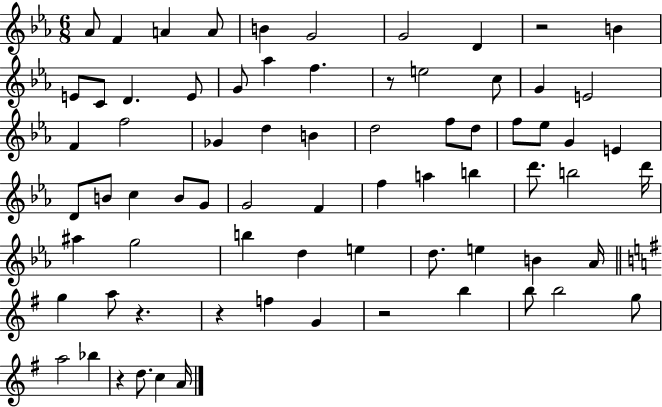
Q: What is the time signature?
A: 6/8